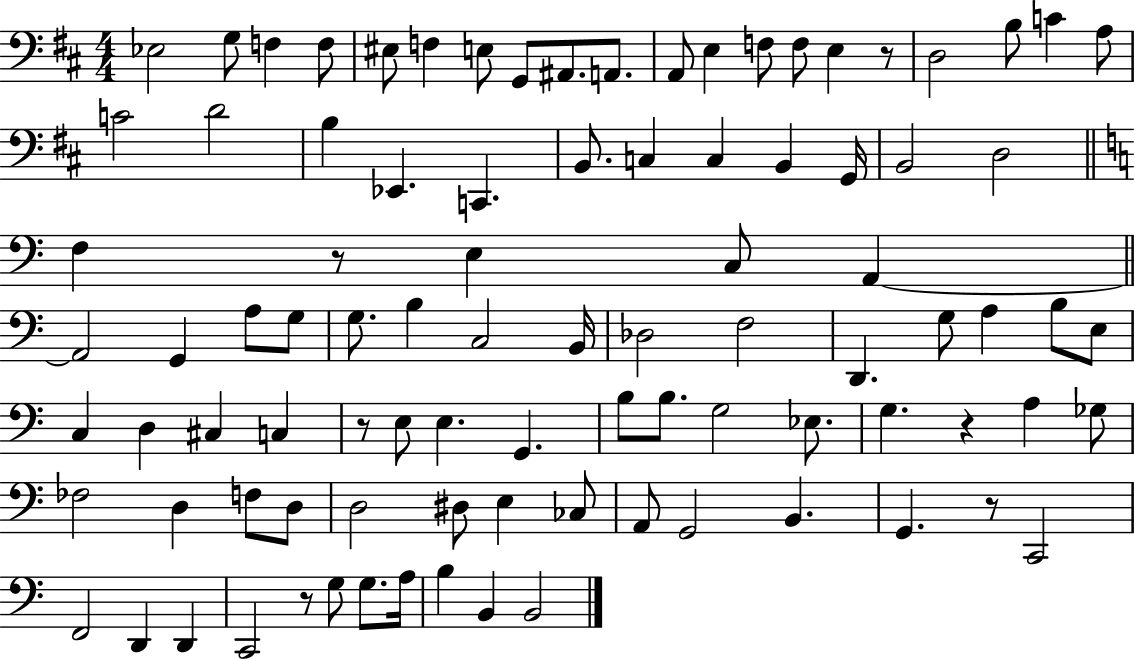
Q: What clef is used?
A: bass